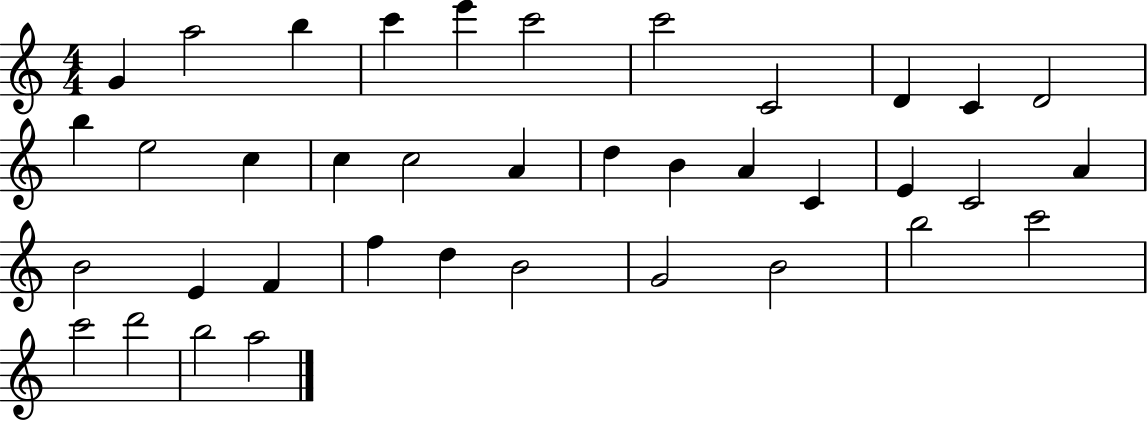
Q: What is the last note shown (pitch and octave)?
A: A5